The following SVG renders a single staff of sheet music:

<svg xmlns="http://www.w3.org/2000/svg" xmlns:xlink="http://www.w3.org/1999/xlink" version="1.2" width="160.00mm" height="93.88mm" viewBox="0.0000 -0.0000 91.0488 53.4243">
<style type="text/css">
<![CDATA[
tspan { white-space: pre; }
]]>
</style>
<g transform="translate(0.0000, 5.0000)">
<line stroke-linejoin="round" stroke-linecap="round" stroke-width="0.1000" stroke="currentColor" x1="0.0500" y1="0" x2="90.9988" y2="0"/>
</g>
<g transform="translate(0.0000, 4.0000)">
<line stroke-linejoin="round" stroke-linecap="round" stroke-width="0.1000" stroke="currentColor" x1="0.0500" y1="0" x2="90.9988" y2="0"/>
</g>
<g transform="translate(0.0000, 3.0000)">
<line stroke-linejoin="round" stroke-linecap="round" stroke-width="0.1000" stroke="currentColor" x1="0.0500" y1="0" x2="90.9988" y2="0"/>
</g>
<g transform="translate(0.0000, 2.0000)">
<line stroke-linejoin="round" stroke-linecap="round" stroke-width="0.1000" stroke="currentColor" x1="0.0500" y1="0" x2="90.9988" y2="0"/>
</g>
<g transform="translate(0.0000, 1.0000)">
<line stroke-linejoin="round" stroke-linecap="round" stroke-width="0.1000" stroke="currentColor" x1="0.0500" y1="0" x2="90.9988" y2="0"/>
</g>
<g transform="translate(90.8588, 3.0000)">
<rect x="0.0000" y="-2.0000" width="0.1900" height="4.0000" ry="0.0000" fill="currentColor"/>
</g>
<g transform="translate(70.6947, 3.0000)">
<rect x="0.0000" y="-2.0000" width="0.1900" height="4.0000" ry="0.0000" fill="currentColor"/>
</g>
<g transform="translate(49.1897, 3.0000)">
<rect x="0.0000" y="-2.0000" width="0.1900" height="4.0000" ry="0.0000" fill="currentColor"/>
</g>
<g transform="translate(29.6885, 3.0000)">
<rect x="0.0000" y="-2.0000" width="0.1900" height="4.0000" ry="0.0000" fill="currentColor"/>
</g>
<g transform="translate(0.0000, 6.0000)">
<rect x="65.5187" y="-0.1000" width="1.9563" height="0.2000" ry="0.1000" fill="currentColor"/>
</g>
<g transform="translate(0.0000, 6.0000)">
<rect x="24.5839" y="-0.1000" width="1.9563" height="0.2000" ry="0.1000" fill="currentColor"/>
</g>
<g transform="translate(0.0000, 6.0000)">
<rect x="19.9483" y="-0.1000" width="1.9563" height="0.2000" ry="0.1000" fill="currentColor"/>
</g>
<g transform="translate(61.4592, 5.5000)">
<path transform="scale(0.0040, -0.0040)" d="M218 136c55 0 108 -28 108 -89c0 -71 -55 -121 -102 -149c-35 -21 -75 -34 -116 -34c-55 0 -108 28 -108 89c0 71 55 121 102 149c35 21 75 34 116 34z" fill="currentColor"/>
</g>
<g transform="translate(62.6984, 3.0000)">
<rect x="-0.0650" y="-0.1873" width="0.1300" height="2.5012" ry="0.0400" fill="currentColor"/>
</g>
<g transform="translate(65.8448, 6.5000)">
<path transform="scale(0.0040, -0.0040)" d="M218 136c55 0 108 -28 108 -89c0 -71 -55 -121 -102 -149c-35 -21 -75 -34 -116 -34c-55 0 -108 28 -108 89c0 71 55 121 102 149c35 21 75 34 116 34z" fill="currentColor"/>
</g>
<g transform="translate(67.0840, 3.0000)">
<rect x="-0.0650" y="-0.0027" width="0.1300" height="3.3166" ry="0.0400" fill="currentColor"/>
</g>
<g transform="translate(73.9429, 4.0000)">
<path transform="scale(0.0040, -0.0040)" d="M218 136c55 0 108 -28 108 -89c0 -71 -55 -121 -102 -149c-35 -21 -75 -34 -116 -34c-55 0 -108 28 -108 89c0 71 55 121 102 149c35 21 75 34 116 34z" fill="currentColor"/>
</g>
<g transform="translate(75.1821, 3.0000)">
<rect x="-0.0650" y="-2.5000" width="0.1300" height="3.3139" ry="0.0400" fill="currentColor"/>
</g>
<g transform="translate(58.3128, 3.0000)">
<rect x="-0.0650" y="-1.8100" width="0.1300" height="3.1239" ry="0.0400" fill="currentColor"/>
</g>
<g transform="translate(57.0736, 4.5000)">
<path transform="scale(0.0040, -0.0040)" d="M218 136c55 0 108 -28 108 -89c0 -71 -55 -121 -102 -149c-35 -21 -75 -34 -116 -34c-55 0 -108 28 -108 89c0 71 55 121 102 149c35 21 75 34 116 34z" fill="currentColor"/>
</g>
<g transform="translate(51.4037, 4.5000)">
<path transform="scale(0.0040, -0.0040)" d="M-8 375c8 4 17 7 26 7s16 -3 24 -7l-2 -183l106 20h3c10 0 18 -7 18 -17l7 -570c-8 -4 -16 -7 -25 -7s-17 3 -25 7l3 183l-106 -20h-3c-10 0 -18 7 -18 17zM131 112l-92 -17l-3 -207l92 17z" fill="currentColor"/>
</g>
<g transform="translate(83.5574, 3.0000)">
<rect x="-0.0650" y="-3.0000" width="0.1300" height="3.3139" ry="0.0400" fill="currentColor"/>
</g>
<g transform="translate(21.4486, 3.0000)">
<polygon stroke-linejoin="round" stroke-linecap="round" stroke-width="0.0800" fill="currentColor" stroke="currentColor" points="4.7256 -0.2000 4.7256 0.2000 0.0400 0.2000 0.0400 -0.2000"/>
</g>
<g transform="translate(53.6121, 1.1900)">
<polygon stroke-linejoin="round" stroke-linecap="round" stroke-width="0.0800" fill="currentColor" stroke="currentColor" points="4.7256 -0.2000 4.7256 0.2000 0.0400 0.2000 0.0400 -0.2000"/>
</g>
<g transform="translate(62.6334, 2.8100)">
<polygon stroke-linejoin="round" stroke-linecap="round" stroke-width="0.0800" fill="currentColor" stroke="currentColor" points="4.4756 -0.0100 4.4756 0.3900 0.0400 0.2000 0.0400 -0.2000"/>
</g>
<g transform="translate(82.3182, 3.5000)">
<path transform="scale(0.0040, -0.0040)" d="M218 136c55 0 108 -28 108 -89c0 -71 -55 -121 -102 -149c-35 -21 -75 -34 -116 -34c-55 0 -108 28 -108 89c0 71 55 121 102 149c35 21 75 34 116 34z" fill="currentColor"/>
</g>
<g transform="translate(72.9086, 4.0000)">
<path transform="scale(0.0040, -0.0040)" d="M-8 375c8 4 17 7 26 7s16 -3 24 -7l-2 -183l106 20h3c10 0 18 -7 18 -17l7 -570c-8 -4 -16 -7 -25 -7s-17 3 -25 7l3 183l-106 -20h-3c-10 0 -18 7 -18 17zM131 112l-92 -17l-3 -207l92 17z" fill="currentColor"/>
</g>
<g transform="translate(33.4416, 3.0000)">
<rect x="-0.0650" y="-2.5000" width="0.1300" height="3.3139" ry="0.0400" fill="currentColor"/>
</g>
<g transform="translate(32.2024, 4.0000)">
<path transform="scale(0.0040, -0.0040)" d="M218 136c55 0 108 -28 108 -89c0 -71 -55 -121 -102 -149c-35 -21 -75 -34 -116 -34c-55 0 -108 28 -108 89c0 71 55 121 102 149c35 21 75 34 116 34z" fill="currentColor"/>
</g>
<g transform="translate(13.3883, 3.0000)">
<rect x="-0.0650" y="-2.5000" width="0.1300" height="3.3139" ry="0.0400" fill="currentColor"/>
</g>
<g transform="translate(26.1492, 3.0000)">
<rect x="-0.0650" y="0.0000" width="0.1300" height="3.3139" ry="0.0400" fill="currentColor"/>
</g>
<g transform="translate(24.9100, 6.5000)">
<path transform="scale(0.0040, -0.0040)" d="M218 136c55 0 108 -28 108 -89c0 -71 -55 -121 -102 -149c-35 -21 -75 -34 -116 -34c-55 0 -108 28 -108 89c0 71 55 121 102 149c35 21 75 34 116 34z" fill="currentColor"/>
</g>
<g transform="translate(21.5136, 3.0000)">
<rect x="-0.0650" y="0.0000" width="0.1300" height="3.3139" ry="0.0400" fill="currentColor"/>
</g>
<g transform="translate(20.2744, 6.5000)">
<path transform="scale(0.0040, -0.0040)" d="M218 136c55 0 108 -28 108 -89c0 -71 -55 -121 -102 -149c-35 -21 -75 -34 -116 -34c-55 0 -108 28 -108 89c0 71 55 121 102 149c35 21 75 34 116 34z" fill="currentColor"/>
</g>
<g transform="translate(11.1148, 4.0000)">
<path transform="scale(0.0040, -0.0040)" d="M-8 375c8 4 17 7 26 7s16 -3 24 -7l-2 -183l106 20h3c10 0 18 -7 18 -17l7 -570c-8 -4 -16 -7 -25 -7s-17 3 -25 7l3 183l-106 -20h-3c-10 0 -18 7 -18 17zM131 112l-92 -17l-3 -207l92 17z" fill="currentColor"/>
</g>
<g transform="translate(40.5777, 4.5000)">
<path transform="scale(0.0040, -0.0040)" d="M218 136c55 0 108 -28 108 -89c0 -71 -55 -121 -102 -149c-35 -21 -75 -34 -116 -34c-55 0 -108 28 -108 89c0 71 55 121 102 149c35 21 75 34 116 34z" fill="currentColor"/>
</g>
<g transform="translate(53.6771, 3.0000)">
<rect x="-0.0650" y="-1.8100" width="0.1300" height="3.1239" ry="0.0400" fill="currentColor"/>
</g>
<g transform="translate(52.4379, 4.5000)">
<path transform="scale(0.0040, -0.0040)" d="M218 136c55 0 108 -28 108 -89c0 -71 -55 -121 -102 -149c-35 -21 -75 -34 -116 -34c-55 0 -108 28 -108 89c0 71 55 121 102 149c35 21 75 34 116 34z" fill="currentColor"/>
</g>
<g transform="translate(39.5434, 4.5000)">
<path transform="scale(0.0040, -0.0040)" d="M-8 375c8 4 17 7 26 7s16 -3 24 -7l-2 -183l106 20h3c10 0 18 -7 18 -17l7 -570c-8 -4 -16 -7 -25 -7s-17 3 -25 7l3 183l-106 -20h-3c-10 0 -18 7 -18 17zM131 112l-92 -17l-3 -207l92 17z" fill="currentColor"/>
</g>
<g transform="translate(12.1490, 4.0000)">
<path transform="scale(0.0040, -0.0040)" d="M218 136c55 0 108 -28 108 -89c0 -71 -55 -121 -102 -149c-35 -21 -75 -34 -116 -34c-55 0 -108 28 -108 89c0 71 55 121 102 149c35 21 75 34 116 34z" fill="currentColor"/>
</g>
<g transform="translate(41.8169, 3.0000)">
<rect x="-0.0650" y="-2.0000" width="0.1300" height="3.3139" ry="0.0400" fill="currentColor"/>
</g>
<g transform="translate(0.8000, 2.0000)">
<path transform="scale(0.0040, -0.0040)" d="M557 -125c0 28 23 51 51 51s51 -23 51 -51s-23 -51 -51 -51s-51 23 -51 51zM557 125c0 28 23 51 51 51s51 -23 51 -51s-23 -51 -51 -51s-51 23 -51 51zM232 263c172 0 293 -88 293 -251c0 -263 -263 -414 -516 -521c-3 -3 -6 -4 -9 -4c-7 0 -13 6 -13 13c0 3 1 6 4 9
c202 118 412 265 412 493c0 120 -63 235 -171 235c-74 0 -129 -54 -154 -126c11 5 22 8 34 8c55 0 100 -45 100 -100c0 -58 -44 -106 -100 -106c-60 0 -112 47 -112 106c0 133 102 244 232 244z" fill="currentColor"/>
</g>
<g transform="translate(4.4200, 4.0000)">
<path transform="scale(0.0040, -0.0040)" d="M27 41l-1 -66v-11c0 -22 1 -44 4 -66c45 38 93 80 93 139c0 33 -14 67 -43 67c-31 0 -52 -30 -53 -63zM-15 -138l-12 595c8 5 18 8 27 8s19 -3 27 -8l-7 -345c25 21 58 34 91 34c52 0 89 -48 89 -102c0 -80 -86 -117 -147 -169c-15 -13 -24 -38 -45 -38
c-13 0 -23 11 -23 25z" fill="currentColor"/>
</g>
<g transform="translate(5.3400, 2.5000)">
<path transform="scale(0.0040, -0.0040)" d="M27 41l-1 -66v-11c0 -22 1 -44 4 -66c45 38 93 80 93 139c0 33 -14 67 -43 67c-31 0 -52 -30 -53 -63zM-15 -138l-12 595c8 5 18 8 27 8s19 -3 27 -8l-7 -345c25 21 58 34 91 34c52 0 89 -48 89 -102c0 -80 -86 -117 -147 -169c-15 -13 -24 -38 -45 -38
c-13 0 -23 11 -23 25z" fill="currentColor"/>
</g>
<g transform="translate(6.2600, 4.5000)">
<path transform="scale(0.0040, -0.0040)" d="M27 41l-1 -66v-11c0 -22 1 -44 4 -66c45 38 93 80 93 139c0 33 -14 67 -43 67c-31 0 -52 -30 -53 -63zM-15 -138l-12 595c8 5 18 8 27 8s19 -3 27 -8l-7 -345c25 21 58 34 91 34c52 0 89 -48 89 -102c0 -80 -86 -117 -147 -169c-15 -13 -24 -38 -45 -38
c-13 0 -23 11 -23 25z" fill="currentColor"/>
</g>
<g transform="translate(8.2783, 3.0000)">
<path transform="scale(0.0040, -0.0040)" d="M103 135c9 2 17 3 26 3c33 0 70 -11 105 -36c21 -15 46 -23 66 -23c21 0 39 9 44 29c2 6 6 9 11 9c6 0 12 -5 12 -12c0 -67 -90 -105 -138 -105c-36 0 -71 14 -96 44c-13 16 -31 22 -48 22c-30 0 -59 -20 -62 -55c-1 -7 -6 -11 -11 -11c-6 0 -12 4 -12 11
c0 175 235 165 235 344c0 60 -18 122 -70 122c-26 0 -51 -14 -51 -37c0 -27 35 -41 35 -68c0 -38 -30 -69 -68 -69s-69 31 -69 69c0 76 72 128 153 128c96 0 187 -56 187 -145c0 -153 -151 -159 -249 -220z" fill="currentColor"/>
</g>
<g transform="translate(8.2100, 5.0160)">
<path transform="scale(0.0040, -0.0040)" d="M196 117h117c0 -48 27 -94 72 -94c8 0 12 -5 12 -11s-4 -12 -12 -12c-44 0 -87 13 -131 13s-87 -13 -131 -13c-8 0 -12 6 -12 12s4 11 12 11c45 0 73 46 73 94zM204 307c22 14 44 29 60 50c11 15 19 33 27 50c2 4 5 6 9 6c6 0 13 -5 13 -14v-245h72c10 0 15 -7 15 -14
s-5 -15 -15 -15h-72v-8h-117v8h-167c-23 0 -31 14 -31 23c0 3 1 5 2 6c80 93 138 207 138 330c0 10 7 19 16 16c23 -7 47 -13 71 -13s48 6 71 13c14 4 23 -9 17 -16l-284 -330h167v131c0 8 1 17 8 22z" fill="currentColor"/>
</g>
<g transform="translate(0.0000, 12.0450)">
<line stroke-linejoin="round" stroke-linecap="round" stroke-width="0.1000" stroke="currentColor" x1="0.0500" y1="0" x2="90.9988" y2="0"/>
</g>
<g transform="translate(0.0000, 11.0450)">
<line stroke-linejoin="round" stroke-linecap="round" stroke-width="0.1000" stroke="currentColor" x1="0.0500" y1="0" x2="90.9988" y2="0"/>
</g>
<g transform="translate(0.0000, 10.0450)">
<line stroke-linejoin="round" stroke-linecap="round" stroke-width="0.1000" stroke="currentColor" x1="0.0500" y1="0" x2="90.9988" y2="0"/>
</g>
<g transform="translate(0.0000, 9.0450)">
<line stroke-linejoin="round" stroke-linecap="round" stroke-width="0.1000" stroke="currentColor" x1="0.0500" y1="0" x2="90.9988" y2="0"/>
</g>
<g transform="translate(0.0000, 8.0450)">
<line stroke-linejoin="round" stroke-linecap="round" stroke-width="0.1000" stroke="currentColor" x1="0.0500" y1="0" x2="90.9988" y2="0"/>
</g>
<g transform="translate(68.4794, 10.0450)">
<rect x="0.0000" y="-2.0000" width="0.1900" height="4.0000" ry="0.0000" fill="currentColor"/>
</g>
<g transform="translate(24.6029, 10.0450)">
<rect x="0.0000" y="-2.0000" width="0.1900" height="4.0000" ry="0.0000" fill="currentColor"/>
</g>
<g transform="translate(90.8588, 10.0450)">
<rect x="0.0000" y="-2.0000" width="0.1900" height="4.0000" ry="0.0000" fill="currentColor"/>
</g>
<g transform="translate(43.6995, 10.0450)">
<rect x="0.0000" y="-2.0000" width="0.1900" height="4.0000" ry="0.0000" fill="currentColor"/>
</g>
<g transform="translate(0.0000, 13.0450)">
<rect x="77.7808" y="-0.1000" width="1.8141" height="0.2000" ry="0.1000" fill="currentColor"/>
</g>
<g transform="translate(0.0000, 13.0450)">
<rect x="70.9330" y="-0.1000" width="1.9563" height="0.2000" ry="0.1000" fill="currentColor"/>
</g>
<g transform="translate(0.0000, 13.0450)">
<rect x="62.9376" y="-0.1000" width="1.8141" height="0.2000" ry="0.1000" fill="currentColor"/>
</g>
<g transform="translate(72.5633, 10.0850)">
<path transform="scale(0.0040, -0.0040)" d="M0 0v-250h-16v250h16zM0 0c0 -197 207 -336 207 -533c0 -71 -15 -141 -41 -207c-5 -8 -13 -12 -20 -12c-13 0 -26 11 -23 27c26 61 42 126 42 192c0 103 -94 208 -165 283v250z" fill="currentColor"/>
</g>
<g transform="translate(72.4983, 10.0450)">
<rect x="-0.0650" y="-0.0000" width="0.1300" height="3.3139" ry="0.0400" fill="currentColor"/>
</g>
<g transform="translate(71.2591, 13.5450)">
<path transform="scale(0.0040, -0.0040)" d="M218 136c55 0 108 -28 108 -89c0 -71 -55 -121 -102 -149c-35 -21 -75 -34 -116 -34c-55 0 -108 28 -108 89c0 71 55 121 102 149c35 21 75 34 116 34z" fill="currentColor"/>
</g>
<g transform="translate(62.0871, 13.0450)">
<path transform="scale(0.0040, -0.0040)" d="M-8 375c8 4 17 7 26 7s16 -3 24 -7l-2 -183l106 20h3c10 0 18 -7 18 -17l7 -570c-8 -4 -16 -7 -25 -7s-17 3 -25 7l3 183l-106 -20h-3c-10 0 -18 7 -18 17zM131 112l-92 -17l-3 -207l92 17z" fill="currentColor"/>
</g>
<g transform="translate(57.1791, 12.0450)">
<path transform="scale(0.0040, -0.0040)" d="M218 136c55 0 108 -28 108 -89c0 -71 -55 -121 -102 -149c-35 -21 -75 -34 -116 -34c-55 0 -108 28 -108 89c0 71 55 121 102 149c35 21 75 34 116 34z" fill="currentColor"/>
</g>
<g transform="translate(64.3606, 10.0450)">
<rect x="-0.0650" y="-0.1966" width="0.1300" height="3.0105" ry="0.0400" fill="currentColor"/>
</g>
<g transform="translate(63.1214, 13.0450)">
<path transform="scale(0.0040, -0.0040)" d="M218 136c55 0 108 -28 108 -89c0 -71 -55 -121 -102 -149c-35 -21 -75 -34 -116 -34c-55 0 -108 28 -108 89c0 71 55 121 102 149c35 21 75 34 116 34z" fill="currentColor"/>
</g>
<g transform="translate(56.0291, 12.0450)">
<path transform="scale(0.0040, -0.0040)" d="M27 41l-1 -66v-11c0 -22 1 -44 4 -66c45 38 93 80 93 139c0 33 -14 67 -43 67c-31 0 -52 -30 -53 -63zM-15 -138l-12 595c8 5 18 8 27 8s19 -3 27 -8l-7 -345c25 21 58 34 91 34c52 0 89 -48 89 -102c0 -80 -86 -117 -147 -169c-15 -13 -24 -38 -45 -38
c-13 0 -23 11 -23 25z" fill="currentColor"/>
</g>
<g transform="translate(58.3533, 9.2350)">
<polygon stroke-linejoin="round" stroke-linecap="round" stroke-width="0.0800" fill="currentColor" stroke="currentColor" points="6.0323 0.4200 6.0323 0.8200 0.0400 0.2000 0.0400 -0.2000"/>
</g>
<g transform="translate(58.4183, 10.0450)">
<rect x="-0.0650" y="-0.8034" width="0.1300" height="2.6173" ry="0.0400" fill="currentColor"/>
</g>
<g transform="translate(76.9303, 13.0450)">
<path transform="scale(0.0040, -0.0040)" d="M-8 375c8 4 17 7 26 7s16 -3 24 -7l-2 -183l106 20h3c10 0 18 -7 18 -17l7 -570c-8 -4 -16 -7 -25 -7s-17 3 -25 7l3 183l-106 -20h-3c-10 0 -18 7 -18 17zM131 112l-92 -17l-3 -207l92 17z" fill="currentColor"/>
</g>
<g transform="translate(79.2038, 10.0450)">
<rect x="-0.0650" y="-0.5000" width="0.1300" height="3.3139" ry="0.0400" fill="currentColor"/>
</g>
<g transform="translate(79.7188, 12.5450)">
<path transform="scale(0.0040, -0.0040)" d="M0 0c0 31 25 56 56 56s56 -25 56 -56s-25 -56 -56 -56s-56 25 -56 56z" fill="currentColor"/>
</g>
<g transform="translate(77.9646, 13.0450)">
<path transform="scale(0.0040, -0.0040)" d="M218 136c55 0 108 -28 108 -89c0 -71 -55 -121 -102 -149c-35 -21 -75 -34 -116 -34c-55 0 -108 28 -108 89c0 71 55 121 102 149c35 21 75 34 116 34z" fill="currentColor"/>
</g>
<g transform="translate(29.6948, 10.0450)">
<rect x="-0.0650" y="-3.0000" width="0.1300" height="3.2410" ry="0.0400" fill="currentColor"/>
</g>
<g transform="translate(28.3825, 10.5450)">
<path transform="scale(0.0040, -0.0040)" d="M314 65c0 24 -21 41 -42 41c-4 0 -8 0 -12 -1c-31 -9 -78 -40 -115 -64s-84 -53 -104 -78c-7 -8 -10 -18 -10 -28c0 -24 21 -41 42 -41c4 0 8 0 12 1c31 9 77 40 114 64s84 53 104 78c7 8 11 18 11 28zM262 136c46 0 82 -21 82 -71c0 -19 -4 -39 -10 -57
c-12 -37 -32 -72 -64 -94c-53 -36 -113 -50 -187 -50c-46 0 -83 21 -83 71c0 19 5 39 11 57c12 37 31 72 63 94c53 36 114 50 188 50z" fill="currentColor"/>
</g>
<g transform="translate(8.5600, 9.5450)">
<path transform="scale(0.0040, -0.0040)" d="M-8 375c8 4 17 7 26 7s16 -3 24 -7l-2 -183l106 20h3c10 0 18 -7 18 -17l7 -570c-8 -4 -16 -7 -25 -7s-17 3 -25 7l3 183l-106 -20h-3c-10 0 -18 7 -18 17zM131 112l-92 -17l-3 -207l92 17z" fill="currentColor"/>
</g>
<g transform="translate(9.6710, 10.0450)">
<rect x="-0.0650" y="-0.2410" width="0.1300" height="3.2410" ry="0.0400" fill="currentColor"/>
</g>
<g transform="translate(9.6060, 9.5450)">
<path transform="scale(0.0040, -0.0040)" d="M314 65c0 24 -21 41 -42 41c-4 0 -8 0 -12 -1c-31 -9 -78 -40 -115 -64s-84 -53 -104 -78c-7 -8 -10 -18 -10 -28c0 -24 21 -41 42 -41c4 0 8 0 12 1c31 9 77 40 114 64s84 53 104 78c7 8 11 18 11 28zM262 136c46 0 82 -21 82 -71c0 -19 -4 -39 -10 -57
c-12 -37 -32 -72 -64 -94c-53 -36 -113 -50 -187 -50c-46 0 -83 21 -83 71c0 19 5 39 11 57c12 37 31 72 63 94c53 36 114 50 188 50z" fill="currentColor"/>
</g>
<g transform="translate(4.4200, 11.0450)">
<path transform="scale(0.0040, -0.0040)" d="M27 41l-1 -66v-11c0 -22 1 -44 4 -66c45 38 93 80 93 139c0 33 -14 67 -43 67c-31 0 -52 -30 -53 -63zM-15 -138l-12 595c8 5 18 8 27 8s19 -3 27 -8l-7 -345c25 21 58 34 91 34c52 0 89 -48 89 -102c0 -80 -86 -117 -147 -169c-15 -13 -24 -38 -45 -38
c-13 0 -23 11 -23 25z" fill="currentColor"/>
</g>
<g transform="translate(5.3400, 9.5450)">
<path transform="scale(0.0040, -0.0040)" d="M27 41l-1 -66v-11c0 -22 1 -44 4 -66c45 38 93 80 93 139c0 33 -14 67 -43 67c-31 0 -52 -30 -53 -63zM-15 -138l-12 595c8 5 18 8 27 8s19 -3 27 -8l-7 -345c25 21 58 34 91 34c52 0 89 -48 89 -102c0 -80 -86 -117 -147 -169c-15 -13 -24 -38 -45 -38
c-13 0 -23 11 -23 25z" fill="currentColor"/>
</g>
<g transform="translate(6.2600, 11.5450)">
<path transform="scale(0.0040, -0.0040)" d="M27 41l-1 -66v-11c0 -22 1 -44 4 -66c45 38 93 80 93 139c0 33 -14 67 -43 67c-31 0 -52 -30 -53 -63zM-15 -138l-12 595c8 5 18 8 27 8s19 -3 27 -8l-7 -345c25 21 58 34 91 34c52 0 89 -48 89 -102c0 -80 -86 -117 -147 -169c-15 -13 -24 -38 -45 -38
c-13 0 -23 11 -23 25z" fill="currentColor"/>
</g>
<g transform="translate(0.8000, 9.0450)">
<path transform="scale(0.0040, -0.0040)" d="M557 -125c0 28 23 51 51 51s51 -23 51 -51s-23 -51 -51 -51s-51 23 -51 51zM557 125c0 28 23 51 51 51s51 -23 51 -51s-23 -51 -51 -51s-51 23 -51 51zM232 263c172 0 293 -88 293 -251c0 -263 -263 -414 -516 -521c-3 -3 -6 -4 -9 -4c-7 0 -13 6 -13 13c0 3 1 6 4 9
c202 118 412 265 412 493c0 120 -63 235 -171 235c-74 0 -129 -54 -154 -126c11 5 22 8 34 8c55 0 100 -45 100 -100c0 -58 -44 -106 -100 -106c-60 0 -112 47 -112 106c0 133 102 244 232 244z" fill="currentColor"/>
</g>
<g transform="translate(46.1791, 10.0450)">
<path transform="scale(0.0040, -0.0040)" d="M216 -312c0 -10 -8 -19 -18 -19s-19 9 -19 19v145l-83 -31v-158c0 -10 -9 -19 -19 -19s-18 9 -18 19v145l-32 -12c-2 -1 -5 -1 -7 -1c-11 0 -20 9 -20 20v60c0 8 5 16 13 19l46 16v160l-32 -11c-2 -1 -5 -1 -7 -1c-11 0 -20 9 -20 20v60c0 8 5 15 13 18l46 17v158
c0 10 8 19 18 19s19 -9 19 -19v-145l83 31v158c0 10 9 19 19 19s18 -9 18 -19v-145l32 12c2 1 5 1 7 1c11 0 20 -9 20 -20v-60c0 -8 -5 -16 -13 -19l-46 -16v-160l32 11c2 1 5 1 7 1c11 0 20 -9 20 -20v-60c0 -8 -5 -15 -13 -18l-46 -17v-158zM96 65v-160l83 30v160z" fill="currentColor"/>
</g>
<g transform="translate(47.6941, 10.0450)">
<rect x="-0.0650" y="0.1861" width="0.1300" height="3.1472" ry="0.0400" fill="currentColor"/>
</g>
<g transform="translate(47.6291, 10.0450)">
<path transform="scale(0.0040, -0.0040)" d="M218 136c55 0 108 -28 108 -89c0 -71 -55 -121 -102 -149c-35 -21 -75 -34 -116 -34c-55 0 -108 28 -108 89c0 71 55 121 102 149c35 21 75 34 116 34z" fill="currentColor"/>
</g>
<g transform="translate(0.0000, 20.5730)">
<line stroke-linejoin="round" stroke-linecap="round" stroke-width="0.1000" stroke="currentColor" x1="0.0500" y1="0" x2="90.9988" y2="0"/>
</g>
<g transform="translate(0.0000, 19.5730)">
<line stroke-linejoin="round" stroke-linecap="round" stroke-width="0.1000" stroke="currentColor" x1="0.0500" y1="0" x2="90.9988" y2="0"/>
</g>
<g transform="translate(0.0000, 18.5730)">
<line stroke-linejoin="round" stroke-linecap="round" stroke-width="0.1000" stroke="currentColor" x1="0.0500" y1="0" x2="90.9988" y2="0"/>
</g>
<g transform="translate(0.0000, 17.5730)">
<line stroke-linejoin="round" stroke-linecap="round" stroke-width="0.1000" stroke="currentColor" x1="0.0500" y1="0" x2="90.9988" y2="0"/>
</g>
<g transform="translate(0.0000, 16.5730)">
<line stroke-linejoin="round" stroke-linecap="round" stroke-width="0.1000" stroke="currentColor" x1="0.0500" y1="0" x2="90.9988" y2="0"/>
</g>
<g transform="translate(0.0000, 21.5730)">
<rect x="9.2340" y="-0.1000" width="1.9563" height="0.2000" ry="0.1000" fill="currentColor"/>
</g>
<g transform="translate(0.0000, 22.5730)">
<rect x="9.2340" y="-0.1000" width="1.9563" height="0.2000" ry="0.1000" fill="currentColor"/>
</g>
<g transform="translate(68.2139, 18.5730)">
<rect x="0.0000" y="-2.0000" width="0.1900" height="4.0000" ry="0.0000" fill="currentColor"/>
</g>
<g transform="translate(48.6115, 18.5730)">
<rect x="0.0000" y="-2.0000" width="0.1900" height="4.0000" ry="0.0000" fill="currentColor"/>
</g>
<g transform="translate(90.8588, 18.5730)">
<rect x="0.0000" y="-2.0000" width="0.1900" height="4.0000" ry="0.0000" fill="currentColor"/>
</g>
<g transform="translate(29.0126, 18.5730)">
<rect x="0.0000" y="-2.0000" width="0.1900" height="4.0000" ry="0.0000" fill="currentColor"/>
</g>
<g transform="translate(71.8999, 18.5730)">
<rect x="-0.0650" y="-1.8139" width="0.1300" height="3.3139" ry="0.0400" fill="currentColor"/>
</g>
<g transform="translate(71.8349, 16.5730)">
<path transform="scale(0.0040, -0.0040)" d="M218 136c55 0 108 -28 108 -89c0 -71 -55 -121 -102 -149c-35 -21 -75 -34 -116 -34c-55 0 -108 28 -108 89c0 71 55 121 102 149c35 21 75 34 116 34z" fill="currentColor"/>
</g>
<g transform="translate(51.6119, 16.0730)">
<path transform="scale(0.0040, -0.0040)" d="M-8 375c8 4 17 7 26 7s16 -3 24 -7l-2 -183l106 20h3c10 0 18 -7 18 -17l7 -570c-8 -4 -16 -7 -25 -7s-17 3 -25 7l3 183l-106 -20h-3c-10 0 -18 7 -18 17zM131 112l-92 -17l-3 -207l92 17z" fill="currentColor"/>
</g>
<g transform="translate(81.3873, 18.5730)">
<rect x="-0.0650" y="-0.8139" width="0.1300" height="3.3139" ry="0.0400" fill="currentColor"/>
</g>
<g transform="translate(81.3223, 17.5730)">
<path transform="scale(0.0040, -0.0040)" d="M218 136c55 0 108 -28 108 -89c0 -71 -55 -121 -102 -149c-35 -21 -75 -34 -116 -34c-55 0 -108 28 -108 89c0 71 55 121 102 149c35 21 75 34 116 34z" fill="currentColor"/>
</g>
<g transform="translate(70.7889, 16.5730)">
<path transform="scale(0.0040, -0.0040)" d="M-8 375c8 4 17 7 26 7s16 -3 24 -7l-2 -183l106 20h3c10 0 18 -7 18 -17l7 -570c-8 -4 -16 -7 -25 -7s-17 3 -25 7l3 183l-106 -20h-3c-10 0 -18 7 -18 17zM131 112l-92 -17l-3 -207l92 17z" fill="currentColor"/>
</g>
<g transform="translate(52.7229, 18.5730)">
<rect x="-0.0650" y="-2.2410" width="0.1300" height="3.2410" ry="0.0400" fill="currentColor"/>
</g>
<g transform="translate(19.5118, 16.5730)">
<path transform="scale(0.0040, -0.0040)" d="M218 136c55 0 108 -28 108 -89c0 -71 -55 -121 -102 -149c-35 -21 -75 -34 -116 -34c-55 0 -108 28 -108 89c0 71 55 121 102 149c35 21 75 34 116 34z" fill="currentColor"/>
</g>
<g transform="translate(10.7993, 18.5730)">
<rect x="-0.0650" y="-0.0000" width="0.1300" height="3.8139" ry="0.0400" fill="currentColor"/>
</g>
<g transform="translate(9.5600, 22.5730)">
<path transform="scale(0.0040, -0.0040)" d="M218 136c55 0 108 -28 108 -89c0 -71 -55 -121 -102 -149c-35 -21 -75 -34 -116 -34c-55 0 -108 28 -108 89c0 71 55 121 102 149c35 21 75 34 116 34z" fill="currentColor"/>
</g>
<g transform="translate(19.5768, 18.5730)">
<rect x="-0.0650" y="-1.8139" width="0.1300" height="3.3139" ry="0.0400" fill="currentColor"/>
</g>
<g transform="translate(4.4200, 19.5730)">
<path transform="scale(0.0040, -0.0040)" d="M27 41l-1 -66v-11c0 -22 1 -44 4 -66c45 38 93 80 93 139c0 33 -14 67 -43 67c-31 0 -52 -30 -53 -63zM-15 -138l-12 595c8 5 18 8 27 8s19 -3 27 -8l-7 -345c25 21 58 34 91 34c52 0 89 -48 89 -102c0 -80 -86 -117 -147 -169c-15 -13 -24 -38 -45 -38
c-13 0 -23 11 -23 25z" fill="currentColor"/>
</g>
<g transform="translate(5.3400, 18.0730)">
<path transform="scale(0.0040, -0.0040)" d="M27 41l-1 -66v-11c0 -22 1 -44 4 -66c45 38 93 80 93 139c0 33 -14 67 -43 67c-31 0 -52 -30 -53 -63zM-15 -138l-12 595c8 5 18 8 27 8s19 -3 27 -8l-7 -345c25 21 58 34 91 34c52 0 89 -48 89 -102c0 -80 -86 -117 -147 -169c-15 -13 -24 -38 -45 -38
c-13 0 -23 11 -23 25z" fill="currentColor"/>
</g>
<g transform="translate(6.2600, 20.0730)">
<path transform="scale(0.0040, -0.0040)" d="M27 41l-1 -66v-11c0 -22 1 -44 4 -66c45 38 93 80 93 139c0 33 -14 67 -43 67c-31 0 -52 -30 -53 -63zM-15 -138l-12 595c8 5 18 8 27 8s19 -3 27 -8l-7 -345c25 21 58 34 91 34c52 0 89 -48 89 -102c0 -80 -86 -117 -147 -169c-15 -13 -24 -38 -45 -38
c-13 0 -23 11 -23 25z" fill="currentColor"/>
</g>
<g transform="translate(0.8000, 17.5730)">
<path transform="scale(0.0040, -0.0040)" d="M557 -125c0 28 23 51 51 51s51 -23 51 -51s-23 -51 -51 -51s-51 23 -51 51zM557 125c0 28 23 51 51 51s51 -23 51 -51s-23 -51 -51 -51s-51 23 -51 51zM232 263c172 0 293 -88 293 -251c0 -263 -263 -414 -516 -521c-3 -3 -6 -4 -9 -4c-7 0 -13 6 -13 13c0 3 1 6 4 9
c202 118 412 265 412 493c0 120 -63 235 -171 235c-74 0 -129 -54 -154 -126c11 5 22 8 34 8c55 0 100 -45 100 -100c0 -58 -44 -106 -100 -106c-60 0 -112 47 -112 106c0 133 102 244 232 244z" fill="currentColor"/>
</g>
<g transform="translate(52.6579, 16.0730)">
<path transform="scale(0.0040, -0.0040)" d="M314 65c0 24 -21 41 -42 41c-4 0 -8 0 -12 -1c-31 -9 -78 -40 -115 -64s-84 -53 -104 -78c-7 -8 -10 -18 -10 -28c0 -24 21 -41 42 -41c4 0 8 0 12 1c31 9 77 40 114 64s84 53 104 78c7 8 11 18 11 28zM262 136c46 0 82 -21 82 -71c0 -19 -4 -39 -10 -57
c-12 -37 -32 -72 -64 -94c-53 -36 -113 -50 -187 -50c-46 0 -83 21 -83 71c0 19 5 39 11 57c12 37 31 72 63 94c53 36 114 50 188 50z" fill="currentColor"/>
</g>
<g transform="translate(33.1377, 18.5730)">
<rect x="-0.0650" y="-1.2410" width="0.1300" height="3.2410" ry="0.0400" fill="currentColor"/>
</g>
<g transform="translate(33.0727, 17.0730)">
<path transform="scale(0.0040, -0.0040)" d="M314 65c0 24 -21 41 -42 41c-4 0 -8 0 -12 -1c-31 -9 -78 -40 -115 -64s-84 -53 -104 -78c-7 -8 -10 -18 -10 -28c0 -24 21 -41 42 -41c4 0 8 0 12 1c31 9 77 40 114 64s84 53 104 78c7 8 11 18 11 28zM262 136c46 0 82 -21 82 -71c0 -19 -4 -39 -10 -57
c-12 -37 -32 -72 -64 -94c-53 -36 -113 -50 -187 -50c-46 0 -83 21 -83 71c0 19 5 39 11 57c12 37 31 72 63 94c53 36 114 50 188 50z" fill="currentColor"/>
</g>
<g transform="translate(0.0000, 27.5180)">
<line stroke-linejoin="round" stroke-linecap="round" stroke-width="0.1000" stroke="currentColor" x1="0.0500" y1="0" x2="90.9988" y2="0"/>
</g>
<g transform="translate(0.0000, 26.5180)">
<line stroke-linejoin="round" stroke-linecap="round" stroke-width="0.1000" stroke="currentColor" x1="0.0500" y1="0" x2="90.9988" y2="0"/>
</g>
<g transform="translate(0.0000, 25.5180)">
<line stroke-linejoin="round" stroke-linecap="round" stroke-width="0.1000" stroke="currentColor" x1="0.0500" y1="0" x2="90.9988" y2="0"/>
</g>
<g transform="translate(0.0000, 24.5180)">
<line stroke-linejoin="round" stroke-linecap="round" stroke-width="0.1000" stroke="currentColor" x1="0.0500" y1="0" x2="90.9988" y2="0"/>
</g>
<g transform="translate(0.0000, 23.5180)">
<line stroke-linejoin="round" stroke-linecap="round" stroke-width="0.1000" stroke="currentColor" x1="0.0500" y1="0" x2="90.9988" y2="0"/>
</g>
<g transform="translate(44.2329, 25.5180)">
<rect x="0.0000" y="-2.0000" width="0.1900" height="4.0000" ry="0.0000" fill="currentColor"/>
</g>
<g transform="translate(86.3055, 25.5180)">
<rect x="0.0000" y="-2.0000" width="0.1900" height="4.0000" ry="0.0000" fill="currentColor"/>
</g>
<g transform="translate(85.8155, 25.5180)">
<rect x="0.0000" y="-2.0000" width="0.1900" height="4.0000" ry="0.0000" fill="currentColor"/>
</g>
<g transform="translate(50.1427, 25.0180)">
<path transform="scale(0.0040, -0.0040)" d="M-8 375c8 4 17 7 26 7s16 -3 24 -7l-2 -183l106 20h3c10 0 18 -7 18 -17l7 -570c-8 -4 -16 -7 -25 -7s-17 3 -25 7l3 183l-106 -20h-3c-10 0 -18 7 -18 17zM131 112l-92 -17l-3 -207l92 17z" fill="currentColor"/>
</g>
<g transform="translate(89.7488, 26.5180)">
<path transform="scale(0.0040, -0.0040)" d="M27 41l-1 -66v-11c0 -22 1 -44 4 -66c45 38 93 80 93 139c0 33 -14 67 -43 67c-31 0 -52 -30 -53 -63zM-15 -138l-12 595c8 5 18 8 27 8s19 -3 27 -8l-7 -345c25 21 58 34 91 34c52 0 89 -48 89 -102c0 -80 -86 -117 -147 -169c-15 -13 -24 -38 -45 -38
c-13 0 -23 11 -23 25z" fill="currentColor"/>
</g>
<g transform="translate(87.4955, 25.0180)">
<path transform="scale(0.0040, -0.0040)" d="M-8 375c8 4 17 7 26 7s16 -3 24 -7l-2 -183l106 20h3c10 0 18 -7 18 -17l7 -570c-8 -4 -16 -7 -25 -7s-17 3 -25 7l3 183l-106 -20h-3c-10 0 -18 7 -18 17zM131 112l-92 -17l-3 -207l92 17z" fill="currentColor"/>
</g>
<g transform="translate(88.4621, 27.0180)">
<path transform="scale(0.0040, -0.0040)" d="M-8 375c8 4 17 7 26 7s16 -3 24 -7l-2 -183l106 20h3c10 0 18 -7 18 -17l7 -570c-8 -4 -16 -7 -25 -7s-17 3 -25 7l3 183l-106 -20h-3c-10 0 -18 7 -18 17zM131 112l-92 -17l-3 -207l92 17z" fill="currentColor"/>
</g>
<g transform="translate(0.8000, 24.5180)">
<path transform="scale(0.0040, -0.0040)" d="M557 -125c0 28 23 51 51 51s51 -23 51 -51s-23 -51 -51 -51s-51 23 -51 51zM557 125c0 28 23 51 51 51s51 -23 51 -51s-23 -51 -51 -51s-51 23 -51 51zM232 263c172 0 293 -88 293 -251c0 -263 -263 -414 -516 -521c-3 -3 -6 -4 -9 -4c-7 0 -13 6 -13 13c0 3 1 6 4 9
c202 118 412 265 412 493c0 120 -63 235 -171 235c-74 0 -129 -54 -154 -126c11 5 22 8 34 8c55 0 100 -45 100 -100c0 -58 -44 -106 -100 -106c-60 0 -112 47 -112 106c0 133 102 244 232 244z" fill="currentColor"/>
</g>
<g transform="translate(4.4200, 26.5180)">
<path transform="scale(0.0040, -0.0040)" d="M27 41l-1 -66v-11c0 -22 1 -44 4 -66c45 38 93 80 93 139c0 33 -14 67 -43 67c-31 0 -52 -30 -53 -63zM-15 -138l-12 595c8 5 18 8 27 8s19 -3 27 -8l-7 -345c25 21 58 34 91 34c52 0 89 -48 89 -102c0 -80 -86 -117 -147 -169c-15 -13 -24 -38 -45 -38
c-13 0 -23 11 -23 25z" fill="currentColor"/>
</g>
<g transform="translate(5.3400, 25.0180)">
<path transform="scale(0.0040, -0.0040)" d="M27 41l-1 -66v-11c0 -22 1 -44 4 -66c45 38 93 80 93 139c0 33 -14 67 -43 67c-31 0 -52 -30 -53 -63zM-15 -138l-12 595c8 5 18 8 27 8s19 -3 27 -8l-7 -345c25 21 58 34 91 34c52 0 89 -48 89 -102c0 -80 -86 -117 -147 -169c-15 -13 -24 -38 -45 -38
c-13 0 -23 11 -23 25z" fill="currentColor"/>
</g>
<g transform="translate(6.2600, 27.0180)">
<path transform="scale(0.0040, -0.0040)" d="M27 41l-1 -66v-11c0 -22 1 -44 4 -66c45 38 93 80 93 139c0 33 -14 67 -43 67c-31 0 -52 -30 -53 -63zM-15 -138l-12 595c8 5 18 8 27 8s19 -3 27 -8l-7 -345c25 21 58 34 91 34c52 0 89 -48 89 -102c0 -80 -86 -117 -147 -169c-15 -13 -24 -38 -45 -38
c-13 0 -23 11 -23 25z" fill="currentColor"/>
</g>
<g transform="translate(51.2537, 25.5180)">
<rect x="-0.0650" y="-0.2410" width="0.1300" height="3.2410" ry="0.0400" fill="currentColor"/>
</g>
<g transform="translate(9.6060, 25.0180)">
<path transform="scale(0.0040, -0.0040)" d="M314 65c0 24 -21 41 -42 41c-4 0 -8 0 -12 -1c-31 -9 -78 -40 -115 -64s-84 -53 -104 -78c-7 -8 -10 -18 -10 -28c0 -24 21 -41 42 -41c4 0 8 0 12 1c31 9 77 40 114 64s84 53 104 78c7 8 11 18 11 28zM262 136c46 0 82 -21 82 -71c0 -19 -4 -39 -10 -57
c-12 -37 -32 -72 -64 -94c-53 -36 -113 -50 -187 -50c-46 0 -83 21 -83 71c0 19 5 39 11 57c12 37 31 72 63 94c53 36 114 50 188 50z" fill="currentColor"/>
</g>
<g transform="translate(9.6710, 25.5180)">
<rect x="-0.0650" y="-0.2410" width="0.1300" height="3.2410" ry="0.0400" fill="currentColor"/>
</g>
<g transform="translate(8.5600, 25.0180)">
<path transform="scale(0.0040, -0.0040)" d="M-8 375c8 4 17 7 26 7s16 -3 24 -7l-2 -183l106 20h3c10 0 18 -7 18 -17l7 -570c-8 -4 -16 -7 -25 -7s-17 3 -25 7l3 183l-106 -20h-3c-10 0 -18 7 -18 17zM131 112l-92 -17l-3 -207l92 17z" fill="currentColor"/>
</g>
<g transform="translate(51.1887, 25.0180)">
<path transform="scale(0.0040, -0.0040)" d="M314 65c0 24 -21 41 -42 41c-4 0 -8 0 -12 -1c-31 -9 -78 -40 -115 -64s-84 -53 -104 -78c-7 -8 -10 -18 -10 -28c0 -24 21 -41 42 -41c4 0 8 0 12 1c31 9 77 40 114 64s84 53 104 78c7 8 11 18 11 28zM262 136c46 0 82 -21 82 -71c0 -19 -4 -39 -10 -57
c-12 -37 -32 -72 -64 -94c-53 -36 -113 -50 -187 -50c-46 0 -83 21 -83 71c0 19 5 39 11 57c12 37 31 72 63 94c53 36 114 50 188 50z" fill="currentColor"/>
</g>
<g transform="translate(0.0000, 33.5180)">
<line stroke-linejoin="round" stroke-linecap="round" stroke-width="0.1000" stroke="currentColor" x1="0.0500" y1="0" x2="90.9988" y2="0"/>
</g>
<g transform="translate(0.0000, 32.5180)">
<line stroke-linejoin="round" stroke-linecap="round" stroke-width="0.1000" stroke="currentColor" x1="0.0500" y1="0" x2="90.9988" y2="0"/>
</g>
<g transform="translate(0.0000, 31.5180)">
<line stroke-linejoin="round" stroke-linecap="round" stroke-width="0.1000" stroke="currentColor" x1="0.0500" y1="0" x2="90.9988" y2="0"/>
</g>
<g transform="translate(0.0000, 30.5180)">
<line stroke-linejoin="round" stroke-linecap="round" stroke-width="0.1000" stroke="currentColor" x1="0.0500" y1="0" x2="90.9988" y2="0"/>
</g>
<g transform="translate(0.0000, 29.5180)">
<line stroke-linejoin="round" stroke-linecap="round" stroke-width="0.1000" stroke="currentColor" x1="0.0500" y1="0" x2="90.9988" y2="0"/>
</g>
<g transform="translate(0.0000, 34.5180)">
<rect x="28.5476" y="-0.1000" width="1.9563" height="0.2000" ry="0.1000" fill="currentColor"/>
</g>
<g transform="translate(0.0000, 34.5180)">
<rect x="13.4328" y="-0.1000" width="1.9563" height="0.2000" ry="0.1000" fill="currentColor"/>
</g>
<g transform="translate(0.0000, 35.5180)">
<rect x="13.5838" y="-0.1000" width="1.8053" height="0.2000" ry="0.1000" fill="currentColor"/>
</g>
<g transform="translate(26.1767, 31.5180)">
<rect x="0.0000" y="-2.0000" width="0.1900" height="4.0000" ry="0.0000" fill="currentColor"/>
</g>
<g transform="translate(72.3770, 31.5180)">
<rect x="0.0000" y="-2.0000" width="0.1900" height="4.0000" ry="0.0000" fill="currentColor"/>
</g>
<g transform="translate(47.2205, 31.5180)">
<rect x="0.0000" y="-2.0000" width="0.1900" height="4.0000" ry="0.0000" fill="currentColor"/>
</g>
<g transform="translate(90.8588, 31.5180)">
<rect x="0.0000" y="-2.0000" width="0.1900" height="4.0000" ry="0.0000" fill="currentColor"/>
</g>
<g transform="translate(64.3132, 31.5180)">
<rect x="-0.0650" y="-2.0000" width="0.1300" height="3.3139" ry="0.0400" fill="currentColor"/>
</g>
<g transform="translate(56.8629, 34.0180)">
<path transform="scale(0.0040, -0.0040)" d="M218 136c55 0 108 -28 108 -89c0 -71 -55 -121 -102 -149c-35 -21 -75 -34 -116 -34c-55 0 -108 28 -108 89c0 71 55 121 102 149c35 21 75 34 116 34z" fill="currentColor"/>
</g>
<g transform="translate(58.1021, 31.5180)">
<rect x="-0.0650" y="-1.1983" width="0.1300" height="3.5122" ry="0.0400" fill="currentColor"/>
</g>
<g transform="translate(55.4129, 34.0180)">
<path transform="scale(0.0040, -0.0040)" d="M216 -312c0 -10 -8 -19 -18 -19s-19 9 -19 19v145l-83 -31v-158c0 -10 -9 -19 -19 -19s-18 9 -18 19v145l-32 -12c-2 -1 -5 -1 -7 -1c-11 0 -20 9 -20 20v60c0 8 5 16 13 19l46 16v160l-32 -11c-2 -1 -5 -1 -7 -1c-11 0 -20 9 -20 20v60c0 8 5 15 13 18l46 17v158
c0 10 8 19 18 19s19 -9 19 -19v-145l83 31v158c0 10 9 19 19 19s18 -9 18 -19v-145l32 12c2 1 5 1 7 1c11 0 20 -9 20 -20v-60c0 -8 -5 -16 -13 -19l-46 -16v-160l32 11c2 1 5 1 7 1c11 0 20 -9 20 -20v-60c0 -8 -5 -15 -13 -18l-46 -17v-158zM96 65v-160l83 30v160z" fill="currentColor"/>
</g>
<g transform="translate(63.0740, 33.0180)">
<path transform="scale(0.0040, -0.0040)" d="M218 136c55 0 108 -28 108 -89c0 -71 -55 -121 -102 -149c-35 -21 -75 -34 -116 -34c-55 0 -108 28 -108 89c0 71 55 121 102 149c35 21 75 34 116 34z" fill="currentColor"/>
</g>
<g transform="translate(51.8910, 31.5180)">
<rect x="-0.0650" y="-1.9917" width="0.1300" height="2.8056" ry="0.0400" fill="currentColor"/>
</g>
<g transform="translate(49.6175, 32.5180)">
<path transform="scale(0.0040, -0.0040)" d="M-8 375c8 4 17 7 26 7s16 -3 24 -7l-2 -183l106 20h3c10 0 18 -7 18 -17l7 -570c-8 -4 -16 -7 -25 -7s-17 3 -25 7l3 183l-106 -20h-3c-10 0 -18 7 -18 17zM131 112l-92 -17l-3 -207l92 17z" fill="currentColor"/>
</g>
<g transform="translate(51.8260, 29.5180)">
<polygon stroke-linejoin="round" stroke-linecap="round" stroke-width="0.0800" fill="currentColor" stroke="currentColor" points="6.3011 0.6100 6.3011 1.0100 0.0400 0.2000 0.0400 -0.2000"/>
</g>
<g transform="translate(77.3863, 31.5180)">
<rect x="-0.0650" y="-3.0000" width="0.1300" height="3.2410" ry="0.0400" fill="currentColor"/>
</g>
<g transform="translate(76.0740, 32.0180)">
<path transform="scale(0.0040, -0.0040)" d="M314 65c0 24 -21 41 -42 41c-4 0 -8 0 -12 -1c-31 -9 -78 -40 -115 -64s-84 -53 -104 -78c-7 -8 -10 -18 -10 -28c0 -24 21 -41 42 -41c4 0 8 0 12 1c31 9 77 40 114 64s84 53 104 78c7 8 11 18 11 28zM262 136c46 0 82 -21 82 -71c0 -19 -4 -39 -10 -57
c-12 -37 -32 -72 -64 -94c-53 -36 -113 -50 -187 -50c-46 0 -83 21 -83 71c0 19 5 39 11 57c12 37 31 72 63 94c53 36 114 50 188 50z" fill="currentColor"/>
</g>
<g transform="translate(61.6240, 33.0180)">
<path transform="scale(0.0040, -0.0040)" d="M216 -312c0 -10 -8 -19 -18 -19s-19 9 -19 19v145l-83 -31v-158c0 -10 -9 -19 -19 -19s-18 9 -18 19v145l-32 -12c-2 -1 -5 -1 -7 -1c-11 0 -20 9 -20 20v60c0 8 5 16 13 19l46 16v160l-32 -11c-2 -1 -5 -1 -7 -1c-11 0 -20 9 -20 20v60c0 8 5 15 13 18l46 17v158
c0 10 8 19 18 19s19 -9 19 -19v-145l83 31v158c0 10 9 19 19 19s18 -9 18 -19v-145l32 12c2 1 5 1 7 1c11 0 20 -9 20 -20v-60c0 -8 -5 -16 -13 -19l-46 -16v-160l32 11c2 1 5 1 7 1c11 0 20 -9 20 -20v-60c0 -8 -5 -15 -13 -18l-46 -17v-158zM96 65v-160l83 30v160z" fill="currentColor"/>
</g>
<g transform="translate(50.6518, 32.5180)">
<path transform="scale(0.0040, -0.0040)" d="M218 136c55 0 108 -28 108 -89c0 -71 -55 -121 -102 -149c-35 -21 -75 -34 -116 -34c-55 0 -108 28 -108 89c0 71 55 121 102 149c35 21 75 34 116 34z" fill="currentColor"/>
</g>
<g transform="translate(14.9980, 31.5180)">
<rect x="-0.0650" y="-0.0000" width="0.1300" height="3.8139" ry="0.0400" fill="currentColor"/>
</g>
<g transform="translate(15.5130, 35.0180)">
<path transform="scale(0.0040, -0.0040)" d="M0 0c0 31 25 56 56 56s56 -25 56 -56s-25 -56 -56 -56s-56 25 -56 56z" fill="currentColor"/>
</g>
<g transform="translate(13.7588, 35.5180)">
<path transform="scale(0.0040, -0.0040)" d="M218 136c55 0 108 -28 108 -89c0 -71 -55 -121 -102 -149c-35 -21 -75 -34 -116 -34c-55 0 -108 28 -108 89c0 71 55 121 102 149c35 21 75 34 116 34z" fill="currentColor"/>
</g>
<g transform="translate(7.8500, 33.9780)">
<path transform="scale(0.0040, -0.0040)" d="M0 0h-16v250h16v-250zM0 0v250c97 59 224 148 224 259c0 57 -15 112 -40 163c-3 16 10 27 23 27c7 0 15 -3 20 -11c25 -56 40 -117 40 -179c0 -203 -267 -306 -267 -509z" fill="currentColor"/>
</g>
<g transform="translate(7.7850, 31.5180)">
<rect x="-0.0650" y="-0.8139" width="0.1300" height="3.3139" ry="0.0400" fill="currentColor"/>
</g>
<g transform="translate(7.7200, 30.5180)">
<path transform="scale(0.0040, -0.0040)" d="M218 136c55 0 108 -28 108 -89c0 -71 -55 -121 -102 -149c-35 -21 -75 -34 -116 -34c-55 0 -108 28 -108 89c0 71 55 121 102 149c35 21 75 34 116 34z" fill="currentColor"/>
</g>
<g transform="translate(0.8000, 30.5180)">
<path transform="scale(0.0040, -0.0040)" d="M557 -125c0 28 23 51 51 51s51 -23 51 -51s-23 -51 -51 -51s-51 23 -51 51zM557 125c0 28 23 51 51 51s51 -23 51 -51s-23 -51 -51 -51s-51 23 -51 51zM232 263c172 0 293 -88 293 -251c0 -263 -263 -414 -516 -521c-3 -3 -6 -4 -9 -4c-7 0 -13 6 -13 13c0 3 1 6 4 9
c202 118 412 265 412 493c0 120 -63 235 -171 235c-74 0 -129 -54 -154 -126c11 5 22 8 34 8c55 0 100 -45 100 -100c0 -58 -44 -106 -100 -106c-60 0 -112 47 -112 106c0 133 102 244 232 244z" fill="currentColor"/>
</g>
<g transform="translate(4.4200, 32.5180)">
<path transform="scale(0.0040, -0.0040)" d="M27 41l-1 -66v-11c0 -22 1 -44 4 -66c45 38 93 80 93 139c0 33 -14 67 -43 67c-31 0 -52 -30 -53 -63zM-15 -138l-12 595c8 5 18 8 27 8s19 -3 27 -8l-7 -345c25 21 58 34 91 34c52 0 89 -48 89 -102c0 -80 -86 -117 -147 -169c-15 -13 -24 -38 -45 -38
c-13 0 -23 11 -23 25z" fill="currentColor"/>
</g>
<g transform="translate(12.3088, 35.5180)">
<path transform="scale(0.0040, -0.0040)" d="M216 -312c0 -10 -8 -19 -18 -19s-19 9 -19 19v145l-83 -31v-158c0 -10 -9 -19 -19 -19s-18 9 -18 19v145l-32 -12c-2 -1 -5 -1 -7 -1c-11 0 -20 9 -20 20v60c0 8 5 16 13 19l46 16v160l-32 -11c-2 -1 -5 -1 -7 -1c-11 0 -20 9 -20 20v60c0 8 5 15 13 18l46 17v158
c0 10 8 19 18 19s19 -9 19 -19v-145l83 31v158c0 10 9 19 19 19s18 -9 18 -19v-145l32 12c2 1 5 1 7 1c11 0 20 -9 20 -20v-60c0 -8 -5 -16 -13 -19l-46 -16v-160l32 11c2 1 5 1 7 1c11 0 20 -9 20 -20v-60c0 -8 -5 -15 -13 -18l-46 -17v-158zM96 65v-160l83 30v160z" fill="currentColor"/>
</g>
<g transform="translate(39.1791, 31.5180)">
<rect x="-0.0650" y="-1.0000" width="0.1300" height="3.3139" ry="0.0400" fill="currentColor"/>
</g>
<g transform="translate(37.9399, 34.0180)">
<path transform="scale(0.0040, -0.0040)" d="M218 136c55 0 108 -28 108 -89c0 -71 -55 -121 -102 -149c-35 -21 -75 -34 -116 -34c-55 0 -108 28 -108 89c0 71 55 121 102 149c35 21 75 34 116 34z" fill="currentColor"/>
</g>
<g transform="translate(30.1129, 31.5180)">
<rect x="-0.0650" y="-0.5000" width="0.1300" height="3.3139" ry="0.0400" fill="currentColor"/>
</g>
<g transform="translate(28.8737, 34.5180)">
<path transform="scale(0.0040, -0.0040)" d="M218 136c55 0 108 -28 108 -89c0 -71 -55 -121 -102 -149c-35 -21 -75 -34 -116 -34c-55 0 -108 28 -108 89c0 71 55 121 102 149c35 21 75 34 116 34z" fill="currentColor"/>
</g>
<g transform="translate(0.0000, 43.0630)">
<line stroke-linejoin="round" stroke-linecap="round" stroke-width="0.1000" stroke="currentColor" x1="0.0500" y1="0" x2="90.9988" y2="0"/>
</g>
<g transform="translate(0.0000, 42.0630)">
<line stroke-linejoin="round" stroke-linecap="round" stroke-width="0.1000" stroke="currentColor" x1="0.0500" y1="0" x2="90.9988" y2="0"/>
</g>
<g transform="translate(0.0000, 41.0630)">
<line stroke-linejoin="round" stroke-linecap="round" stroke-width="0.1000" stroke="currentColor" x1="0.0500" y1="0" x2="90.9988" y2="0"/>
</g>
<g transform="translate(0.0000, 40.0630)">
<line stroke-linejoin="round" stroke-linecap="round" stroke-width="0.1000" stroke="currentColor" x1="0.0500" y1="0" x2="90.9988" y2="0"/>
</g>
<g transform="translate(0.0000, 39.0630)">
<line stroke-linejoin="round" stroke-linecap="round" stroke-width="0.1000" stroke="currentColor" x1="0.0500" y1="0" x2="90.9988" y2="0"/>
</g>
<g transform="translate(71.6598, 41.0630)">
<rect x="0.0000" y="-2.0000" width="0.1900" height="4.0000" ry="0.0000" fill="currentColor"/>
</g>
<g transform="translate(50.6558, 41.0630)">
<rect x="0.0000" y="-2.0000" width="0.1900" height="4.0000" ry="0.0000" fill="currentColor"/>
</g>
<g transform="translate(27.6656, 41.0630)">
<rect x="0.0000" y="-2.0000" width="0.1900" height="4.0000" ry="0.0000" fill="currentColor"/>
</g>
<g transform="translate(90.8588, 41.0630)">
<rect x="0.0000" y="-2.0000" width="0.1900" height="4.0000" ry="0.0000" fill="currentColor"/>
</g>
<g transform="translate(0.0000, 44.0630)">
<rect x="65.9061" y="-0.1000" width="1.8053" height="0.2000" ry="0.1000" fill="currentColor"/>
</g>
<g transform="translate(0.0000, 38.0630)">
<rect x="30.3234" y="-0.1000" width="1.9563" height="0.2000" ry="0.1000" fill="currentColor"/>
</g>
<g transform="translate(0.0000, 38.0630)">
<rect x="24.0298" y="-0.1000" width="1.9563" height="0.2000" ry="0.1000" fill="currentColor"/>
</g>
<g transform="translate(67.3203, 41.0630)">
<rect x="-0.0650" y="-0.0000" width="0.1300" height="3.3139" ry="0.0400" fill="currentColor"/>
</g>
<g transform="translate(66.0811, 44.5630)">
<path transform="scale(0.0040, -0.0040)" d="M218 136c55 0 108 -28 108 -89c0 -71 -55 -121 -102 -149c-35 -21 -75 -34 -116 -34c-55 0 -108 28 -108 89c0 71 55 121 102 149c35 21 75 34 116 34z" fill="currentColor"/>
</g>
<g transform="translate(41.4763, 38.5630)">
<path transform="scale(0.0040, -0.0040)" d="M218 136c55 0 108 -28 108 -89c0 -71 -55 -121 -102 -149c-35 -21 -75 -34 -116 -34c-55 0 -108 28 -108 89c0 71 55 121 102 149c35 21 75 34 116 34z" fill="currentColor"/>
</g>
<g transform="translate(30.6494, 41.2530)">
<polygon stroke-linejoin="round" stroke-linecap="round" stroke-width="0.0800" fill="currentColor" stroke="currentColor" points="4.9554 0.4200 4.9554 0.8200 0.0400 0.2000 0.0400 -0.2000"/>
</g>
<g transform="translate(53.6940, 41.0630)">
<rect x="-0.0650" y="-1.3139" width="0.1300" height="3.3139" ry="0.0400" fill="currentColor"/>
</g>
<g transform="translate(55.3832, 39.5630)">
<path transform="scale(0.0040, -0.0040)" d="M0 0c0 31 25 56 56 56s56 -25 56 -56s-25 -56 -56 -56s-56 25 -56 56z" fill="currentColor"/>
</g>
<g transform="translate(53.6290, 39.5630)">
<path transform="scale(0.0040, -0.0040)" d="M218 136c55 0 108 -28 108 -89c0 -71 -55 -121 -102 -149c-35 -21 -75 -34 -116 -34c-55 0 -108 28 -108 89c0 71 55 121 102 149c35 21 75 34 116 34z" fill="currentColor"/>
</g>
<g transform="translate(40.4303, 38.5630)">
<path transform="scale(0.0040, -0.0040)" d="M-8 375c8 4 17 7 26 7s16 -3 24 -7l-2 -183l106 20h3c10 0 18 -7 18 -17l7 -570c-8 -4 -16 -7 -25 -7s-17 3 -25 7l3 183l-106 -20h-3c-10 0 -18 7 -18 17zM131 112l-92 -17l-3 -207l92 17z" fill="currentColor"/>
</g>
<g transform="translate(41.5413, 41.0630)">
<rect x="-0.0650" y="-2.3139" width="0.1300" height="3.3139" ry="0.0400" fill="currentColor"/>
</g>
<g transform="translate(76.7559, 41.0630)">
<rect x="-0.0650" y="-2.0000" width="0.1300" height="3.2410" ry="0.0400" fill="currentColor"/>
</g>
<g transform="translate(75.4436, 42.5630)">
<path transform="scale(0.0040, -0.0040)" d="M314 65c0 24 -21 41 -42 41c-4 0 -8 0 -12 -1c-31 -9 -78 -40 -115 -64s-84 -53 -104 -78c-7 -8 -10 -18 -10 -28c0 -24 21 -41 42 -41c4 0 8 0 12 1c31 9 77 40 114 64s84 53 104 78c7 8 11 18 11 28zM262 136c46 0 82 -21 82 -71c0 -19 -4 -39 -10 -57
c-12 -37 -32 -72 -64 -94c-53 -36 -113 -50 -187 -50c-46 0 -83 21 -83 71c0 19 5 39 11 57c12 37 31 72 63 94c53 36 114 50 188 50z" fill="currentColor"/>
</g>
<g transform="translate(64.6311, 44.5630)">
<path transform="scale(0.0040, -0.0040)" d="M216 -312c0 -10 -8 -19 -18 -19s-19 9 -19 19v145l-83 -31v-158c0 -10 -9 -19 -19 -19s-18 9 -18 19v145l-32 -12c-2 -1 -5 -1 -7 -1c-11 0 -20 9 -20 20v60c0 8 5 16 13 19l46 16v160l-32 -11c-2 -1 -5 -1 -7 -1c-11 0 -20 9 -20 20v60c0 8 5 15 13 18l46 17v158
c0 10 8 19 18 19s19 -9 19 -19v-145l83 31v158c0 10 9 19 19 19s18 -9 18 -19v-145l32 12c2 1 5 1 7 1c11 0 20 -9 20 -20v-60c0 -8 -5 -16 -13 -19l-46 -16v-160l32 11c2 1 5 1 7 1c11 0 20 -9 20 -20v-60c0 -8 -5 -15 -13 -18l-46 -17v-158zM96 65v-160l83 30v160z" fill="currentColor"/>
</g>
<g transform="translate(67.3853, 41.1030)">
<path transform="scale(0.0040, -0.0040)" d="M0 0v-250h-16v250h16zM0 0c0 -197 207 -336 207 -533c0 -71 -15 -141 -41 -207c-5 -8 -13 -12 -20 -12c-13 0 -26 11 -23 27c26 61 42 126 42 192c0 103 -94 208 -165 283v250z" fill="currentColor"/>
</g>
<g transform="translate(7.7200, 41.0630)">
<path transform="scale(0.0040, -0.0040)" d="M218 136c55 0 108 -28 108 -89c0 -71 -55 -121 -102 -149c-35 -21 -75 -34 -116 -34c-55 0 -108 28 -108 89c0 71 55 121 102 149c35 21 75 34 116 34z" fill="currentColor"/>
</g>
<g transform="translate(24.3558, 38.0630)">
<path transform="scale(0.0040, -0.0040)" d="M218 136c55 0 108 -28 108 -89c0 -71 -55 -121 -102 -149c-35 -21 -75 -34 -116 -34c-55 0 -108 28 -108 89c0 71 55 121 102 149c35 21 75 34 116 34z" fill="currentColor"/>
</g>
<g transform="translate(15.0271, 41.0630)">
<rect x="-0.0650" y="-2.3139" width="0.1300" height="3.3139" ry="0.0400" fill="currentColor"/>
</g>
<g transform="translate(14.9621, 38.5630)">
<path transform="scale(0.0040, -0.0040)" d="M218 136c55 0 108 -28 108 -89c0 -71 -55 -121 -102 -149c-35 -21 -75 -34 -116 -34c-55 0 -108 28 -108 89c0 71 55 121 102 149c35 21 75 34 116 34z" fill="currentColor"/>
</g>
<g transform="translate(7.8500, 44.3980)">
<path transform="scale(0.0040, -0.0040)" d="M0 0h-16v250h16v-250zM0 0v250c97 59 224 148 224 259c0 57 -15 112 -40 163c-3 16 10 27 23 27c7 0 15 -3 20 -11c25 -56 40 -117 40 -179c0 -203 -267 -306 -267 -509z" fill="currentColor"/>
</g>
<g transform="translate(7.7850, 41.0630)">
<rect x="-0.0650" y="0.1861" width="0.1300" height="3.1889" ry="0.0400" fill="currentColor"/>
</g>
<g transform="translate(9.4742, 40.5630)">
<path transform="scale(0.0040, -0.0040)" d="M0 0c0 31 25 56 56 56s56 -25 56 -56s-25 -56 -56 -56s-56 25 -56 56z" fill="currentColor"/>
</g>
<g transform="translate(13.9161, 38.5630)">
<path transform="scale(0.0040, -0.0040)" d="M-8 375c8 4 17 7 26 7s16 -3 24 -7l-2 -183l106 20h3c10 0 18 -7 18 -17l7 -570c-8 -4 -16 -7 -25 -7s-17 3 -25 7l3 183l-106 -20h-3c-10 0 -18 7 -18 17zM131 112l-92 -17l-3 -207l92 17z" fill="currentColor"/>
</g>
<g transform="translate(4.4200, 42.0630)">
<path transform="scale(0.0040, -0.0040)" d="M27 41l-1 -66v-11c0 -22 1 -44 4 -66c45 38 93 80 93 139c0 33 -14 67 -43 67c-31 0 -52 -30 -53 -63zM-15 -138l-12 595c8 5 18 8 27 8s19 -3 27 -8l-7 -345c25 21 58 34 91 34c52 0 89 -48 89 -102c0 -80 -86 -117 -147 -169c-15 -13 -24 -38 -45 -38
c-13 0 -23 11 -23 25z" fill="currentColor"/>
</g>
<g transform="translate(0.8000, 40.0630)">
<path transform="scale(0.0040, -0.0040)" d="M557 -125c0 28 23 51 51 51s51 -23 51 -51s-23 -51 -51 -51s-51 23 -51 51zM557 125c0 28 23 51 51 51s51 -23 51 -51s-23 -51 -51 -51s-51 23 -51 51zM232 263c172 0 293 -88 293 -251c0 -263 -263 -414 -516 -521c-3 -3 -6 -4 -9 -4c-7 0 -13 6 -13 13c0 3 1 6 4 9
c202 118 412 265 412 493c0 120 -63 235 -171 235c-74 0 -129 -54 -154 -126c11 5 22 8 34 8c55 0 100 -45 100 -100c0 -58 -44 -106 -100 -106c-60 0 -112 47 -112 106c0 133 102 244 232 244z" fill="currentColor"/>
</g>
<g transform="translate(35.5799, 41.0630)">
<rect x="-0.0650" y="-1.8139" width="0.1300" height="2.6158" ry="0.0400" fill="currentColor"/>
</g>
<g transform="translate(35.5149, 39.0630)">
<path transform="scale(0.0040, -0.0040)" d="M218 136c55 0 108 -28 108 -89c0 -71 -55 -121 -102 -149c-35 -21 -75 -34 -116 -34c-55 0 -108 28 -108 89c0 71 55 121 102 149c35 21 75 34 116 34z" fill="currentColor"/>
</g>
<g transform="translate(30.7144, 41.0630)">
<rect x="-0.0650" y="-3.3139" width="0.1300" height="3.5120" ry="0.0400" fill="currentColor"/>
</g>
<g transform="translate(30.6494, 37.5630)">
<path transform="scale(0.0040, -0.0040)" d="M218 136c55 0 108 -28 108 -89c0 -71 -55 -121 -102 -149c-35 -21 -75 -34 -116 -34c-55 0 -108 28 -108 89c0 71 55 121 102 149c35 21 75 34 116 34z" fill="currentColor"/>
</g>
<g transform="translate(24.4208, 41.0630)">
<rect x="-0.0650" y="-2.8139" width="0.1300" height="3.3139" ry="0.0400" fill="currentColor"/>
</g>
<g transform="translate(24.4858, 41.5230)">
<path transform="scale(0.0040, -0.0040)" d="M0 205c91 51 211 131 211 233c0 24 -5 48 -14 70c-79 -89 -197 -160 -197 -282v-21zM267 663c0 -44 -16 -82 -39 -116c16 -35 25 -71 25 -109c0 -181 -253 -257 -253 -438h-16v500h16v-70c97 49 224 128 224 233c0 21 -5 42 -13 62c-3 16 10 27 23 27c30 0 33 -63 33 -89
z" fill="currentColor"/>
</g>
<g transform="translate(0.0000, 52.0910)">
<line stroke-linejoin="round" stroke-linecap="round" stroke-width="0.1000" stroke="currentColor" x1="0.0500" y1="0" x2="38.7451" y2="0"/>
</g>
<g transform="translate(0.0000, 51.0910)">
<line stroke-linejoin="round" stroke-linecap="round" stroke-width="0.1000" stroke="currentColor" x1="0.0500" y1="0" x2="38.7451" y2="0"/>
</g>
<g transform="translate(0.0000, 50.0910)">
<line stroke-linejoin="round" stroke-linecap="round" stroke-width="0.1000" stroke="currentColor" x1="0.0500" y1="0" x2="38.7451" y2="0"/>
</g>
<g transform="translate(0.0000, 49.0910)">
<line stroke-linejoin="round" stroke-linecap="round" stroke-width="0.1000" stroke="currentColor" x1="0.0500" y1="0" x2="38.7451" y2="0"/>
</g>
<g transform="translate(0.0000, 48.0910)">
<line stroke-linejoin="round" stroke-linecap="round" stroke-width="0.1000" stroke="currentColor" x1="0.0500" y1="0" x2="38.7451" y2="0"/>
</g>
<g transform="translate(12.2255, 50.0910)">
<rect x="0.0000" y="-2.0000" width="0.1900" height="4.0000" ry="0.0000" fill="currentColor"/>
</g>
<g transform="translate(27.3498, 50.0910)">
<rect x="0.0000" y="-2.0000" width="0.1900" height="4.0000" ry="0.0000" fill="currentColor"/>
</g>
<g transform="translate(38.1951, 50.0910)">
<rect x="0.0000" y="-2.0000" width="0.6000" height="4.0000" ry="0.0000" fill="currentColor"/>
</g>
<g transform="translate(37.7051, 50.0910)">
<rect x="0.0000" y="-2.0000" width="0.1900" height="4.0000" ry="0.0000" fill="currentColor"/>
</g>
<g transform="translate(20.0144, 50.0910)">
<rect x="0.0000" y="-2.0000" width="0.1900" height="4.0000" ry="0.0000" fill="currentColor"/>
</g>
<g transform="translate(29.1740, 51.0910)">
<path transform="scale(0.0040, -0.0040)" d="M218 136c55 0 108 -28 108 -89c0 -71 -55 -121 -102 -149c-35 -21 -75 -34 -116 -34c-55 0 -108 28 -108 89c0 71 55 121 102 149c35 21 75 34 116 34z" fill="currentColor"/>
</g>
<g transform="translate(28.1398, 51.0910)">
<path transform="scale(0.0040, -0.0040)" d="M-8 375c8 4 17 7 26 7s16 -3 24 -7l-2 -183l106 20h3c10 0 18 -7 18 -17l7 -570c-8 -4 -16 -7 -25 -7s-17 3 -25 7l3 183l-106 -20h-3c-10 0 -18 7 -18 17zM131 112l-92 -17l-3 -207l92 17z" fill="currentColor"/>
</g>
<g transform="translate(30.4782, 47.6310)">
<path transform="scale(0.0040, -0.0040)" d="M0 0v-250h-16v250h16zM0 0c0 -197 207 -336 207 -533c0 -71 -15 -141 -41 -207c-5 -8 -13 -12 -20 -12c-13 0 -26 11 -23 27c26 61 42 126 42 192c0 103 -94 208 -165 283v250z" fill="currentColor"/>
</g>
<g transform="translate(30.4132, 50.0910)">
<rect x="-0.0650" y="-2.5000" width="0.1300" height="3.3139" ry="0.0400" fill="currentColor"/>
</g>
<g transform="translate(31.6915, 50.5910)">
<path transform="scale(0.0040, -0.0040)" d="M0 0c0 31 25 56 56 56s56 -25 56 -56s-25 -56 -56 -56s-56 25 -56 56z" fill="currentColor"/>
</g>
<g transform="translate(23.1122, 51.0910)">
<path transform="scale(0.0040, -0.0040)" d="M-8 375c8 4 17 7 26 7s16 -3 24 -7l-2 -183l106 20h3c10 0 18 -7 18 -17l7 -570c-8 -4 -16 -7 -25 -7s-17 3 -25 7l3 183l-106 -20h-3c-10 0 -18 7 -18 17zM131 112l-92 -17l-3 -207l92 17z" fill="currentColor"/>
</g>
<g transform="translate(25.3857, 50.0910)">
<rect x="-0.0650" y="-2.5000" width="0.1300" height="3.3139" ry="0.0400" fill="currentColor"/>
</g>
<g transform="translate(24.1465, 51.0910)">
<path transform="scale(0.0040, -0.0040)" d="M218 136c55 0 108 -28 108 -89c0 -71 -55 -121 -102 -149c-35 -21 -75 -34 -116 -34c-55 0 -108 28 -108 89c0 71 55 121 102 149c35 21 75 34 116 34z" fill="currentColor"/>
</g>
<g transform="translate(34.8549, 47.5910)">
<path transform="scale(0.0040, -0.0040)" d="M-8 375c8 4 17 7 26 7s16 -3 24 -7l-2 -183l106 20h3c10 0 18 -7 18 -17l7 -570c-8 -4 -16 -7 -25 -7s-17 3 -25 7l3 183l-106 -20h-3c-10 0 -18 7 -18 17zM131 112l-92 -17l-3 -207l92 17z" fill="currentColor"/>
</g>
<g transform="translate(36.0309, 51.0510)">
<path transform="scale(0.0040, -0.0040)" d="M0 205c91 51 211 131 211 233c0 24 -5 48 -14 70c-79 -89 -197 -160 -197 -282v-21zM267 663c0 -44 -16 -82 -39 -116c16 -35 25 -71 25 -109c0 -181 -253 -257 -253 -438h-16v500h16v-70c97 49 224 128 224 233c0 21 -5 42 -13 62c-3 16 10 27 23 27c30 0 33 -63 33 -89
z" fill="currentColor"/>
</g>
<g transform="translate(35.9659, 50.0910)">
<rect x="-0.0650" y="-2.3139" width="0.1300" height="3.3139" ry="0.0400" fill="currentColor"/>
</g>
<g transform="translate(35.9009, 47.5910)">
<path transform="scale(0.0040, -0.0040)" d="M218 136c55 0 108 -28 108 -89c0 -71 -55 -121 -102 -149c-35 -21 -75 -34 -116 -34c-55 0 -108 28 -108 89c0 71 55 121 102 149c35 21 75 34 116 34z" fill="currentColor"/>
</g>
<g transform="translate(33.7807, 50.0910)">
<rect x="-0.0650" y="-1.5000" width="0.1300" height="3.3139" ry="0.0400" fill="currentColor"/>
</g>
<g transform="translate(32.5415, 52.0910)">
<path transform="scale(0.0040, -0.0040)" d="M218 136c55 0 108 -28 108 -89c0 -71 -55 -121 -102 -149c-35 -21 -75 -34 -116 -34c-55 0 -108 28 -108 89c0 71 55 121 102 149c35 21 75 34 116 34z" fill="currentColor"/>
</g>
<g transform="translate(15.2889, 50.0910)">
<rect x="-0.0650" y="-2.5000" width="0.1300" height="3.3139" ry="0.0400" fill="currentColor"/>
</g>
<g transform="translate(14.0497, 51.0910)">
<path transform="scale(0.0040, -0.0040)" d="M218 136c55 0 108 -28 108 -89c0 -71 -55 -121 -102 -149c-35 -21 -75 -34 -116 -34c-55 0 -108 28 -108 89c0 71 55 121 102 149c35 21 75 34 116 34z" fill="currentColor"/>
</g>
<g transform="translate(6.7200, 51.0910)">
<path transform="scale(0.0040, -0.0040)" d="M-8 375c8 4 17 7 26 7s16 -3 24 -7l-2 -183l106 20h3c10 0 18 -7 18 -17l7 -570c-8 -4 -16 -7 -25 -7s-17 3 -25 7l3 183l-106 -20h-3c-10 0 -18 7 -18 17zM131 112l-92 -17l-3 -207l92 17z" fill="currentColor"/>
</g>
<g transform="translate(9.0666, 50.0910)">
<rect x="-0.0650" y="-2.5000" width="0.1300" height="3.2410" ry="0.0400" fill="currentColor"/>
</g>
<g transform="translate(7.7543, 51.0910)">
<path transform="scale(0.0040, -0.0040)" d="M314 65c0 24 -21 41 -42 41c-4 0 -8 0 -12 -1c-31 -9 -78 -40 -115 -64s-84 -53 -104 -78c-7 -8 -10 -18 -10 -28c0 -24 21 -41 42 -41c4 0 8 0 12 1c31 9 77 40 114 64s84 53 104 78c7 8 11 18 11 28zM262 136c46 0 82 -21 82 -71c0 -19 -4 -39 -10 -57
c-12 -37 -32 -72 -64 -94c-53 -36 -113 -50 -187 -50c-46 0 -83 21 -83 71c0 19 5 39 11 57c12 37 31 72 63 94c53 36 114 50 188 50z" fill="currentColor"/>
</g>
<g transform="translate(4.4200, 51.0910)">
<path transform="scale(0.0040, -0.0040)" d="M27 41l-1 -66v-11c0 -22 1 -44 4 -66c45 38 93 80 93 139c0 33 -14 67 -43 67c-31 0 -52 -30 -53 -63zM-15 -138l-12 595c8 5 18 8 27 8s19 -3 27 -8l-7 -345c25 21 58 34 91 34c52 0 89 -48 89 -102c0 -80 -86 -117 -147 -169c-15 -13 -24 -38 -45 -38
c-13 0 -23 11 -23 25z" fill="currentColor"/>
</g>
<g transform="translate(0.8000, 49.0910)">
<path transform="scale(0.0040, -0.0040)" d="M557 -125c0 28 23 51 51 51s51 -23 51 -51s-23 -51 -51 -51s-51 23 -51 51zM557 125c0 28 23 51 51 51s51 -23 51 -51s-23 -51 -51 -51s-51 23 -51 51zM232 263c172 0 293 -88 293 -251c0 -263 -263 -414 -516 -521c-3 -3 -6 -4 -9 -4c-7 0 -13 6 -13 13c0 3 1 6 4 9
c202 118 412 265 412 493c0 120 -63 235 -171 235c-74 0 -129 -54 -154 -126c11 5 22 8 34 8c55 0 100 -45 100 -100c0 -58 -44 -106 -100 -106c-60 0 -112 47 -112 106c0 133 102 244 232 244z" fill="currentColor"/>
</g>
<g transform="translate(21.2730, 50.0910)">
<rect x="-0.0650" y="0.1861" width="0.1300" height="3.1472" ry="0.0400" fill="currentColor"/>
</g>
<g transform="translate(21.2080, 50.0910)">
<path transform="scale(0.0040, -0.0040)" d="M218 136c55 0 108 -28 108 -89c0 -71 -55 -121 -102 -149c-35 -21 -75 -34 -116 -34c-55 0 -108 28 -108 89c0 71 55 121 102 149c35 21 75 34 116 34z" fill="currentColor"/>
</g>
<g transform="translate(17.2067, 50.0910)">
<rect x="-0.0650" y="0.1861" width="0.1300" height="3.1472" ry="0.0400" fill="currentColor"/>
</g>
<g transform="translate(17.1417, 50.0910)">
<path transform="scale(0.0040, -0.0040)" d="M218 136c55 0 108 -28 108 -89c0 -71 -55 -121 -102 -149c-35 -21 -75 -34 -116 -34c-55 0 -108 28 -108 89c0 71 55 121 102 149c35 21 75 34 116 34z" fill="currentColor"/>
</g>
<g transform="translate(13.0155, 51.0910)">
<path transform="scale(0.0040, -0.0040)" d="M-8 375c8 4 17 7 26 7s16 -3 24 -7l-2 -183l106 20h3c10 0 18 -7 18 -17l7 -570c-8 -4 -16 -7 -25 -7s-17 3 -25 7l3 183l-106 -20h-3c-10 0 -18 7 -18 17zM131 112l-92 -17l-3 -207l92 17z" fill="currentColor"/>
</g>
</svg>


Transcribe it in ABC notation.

X:1
T:
M:2/4
L:1/8
K:Eb clef=bass
=B,,2 D,, D,, | B,,2 =A,,2 | =A,, =A,, F,, D,, | =B,,2 C,2 |
=E,4 | C,4 | ^D,2 _G,, =E,, | D,, =E,,3 |
C,,2 A,2 | G,4 | =B,4 | =A,2 F,2 |
=E,4 | =E,4 ||
K:F clef=bass
F, ^C,,3 | E,,2 F,,2 | =B,, ^F,, ^A,,2 | C,4 |
D,3/2 =B,2 C/2 | D A, =B,2 | G,3 ^D,, | A,,4 |
=B,,4 | =B,,2 D,2 | D,2 =B,,2 | =B,,3/2 G,,2 =B,/2 |]